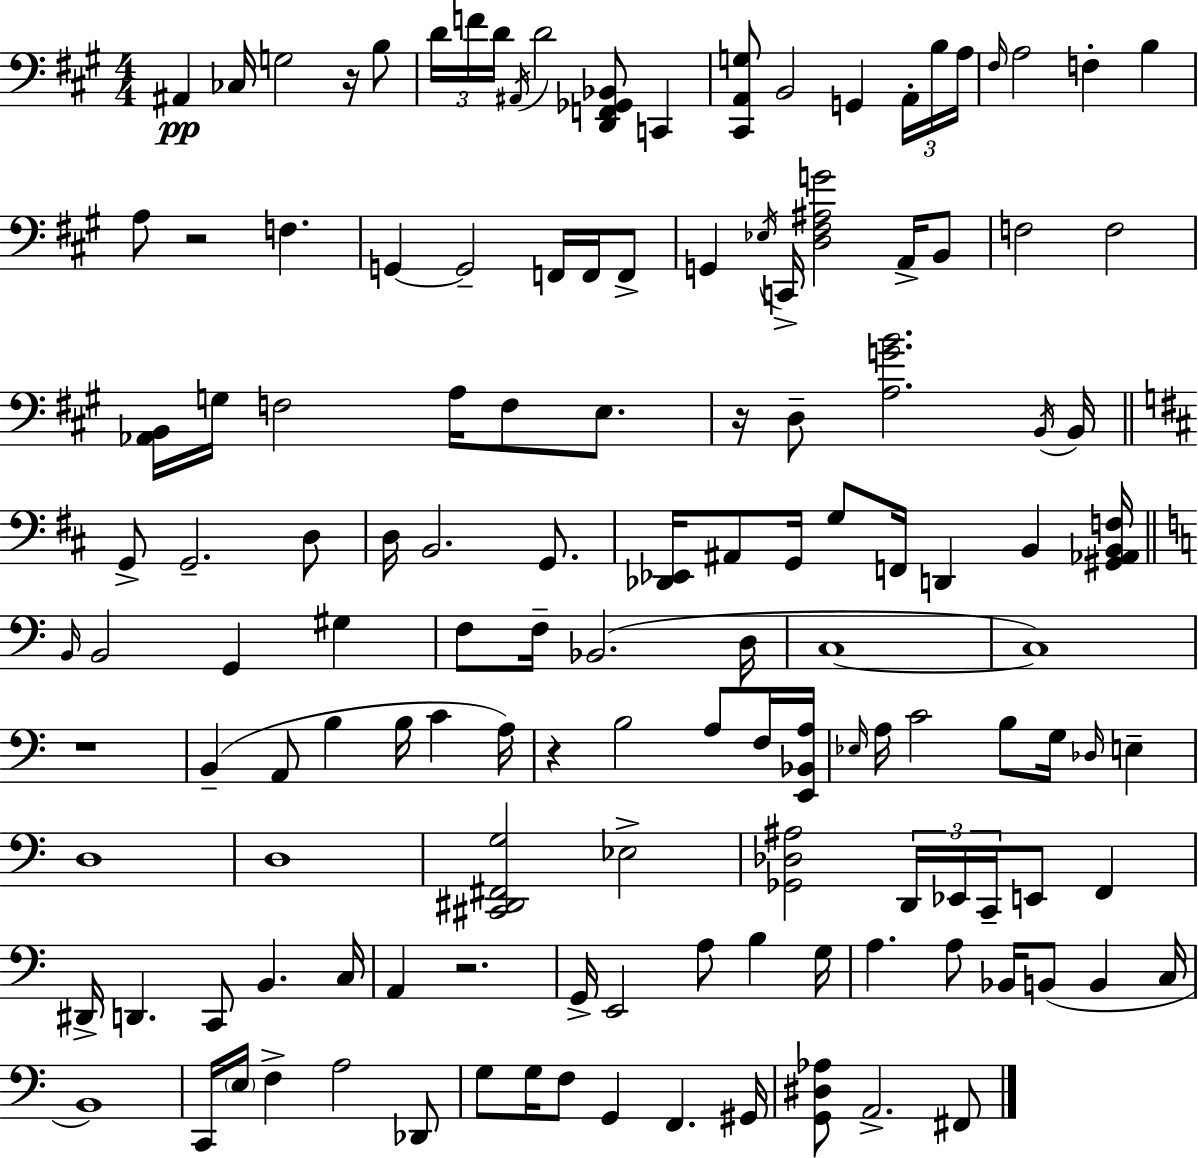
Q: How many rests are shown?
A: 6